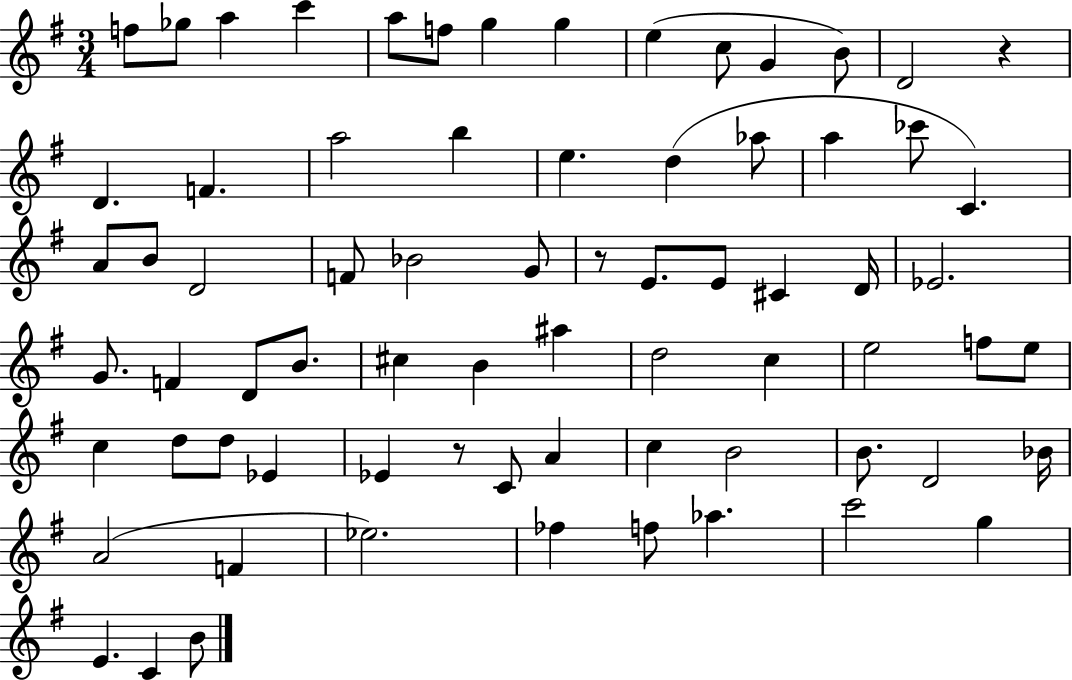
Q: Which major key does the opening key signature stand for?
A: G major